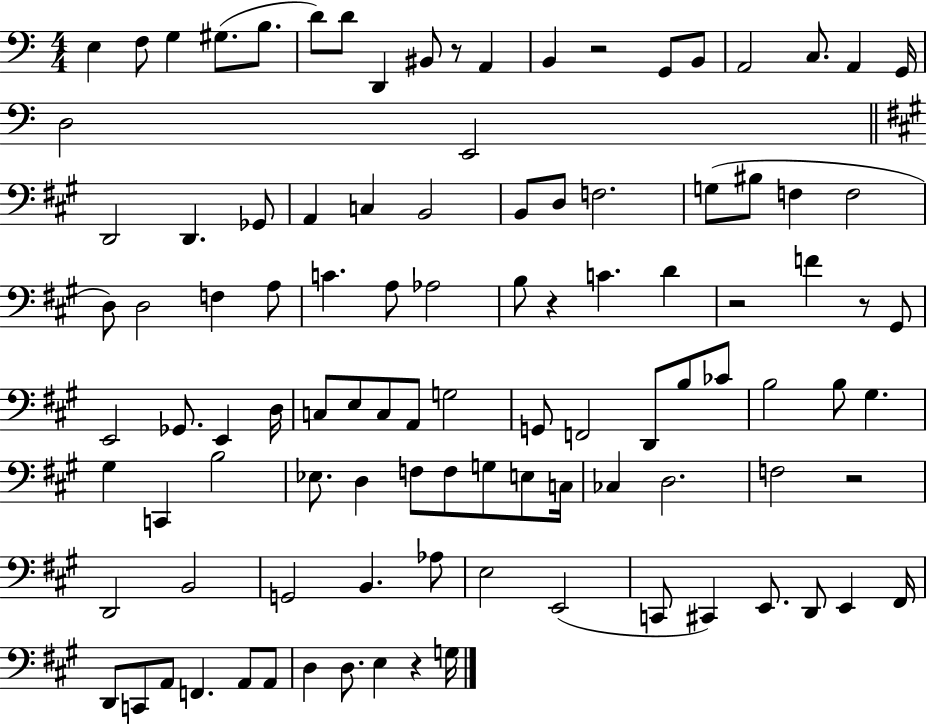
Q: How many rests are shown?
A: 7